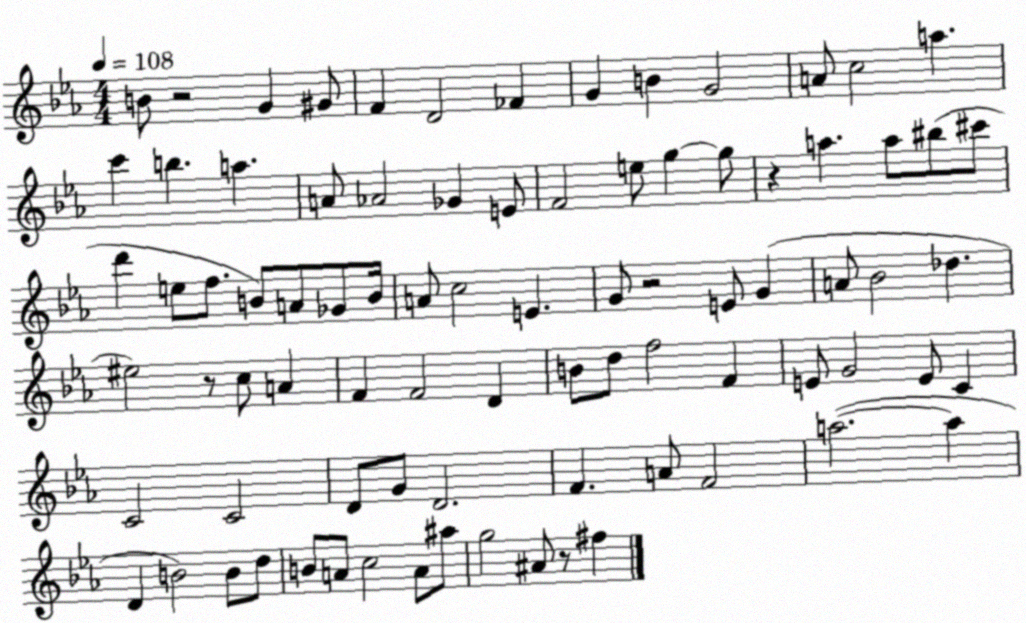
X:1
T:
M:4/4
L:1/8
Q:1/4=108
K:Eb
=B z4 G2 ^G | F2 D4 _F2 | G2 =B2 G4 | =A c4 =a3 |
c'2 =b3 =a3 | =A _A4 _G2 =E | F4 =e g2- g | z2 =a3 =a (^b ^c' |
d'2 =e f3/2 =B) =A _G =B/2 | =A c4 =E3 | G z4 =E (G2 | =A B4 _d3 |
^e4) z c =A2 | F2 F4 D2 | =B d f4 F2 | =E G4 =E C2 |
C4 C4 | D G D6 | F3 =A F4 | (=a6- =a2 |
D2 =B4) =B d | =B =A c4 =A ^a | g4 ^A z ^f2 |]